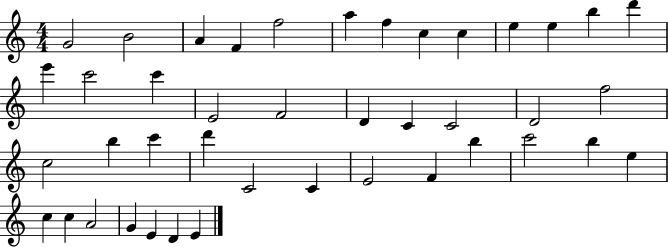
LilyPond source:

{
  \clef treble
  \numericTimeSignature
  \time 4/4
  \key c \major
  g'2 b'2 | a'4 f'4 f''2 | a''4 f''4 c''4 c''4 | e''4 e''4 b''4 d'''4 | \break e'''4 c'''2 c'''4 | e'2 f'2 | d'4 c'4 c'2 | d'2 f''2 | \break c''2 b''4 c'''4 | d'''4 c'2 c'4 | e'2 f'4 b''4 | c'''2 b''4 e''4 | \break c''4 c''4 a'2 | g'4 e'4 d'4 e'4 | \bar "|."
}